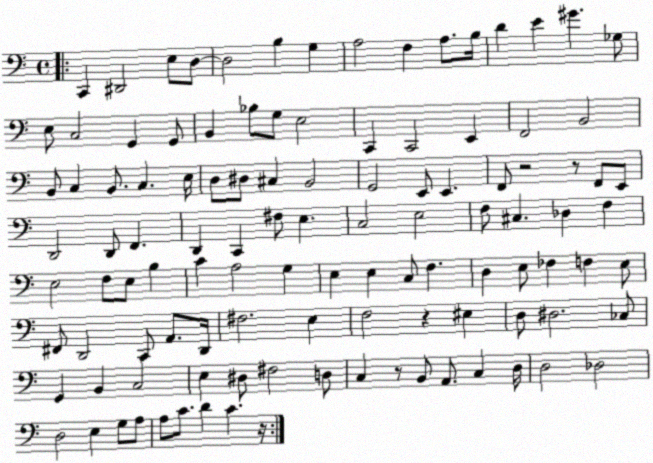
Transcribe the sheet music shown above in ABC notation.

X:1
T:
M:C
L:1/8
K:C clef=bass
|: C,,2 ^D,,4 E, =D,- | D,4 B,2 G,2 | A,4 F,2 A,3/2 B,/2 | D2 E2 ^G3 _G, |
E, C,4 G,,2 G,, | B,,2 _B, G, E,4 | C,,2 C,,4 E,,2 | F,,4 B,,4 |
B,, C,2 B,,3/2 C,3 E,/2 | D, ^D, ^C,2 B,,4 | G,,4 E,, E,,3 | F,, z4 z F,, E,, |
D,,4 D,, F,,3 | D,,2 C,,2 ^F, E,3 | C,4 E,4 | F, ^C,3 _D,2 F,2 |
E,4 F, E, B,2 | C2 A,4 G,2 | E,2 E,2 C, F,3 | D,2 E, _F,2 =F,2 E, |
^F,, D,,4 C,, A,,3/2 D,,/2 | ^F,6 E,2 | F,4 z2 ^E,2 | D, ^D,6 _C, |
G,,2 B,,2 C,4 | E,2 ^D, ^F,4 =D, | C,2 z B,, A,,3/2 C,2 D,/2 | D,4 _D,4 |
D,4 E,2 G, A, | A, C3/2 D2 C3 z/2 :|